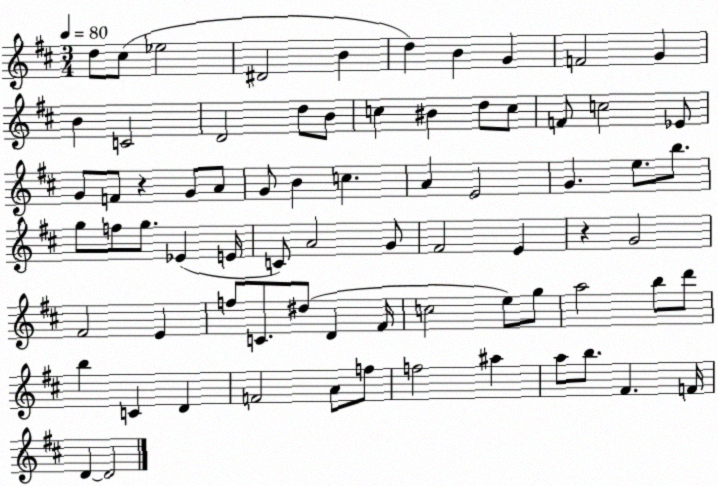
X:1
T:
M:3/4
L:1/8
Q:1/4=80
K:D
d (c _e4 | ^D4 B2 | d2) B2 G2 | =F4 G2 |
B2 =C4 | D4 d B | =c2 ^B2 d =c | =F =c4 _E |
G =F z2 G A | G B2 =c3 | A2 E4 | G3 e3/2 b3/2 |
g =f g3/2 (_E2 =E/2 | =C) A4 G | F4 E2 | z2 G4 |
F4 E2 | =f =C3/2 (^d =D2 ^F/2 | =c4 e) g | a4 b d' |
b2 =C2 D2 | =F4 A =f | =f4 ^a2 | a b3/2 F3 =F/2 |
D2- D4 |]